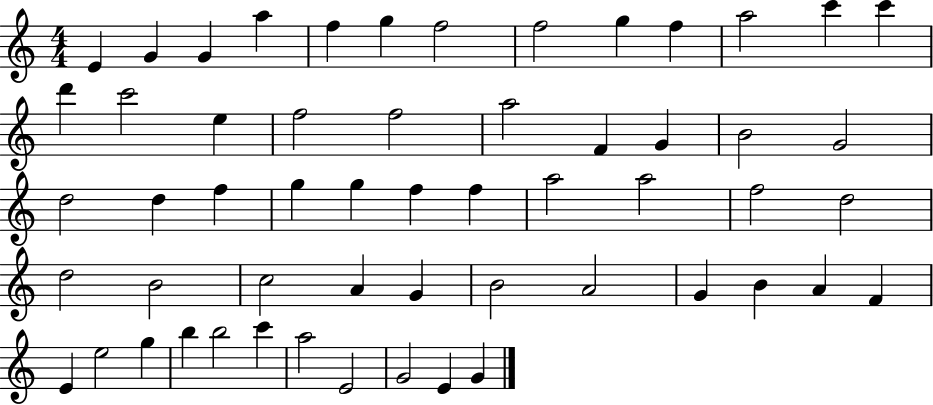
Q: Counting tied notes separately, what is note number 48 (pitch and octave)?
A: G5